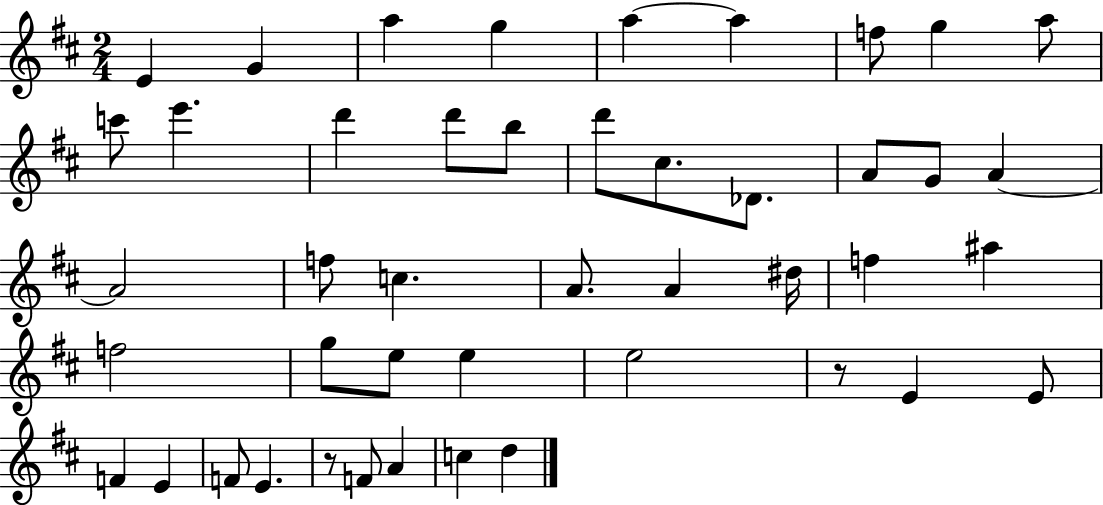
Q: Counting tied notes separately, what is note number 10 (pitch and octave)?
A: C6